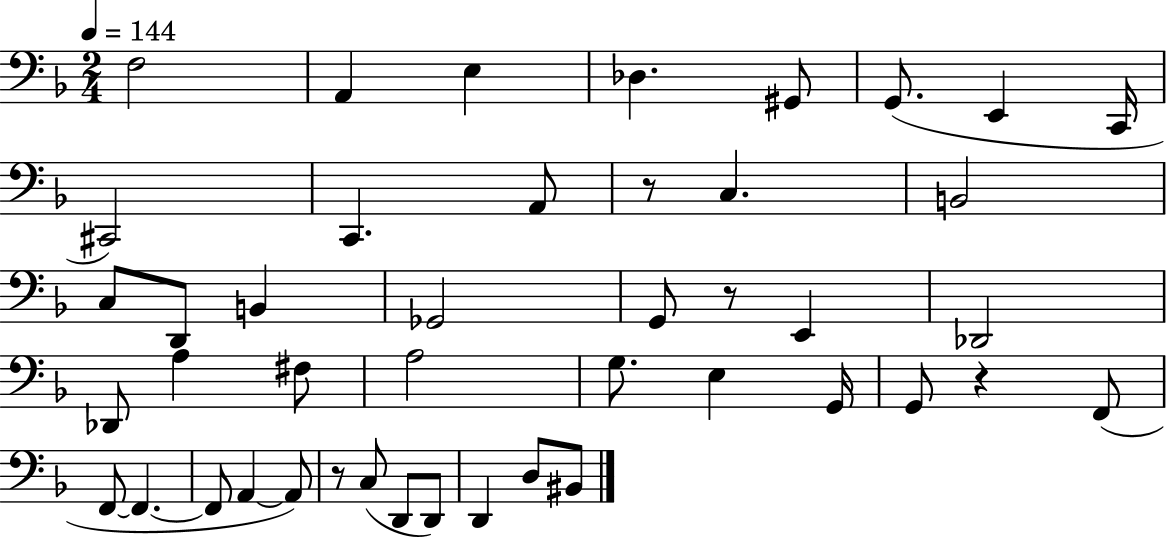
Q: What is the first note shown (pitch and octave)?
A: F3